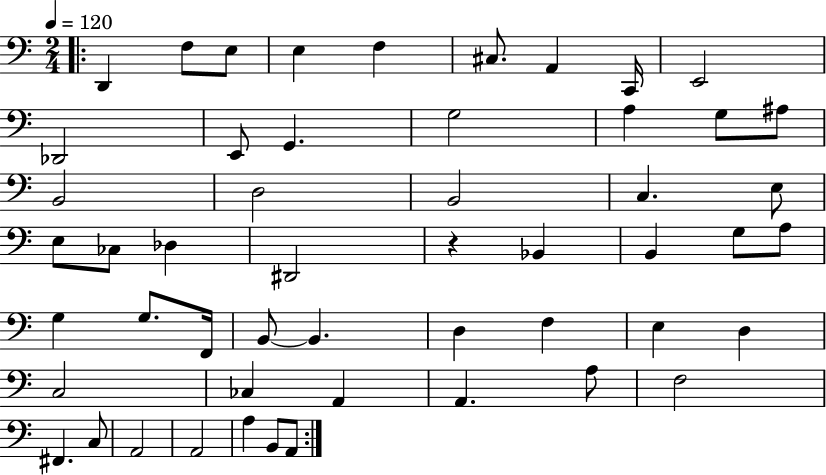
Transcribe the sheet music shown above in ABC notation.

X:1
T:
M:2/4
L:1/8
Q:1/4=120
K:C clef=bass
|: D,,2 F, E, | E,2 F,2 | ^C,3/2 A,,2 =C,,/2 | E,,4 |
_D,,4 | E,, G,,3 | G,4 | A,2 G, ^A, |
B,,4 | D,4 | B,,4 | C,3 E, |
E, _C, _D,2 | ^D,,4 | z2 _B,,2 | B,,2 G, A, |
G,2 G,3/2 F,,/2 | B,,- B,,3 | D,2 F,2 | E,2 D,2 |
C,4 | _C,2 A,,2 | A,,3 A, | F,4 |
^F,,3 C, | A,,4 | A,,4 | A,2 B,, A,, :|